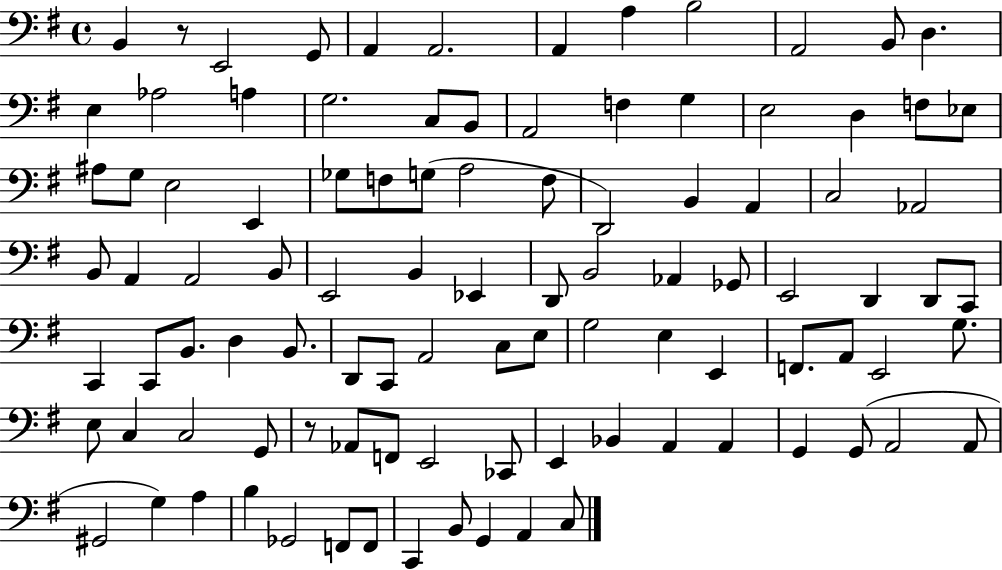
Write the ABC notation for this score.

X:1
T:
M:C
L:1/8
K:G clef=bass
B,,2 z E,,4 G,, | A,,2 A,,6 | A,,2 A,2 B,4 | A,,4 B,, D,3 |
E,2 _A,4 =A,2 | G,6 C, B,, | A,,4 =F,2 G,2 | E,4 D,2 =F, _E, |
^A, G, E,4 E,,2 | _G, =F, (=G, A,4 =F, | D,,4) B,,2 A,,2 | C,4 _A,,4 |
B,, A,,2 A,,4 B,, | E,,4 B,,2 _E,,2 | D,, B,,4 _A,,2 _G,, | E,,4 D,,2 D,, C,, |
C,,2 C,, B,,3/2 D,2 B,,3/2 | D,, C,, A,,4 C, E, | G,4 E,2 E,,2 | =F,,3/2 A,, E,,4 G,3/2 |
E, C,2 C,4 G,, | z _A,, =F,, E,,4 _C,, | E,,2 _B,,2 A,,2 A,,2 | G,,2 (G,, A,,4 A,, |
^G,,4 =G,2) A,2 | B,2 _G,,4 =F,, =F,, | C,,2 B,, G,,2 A,,2 C, |]